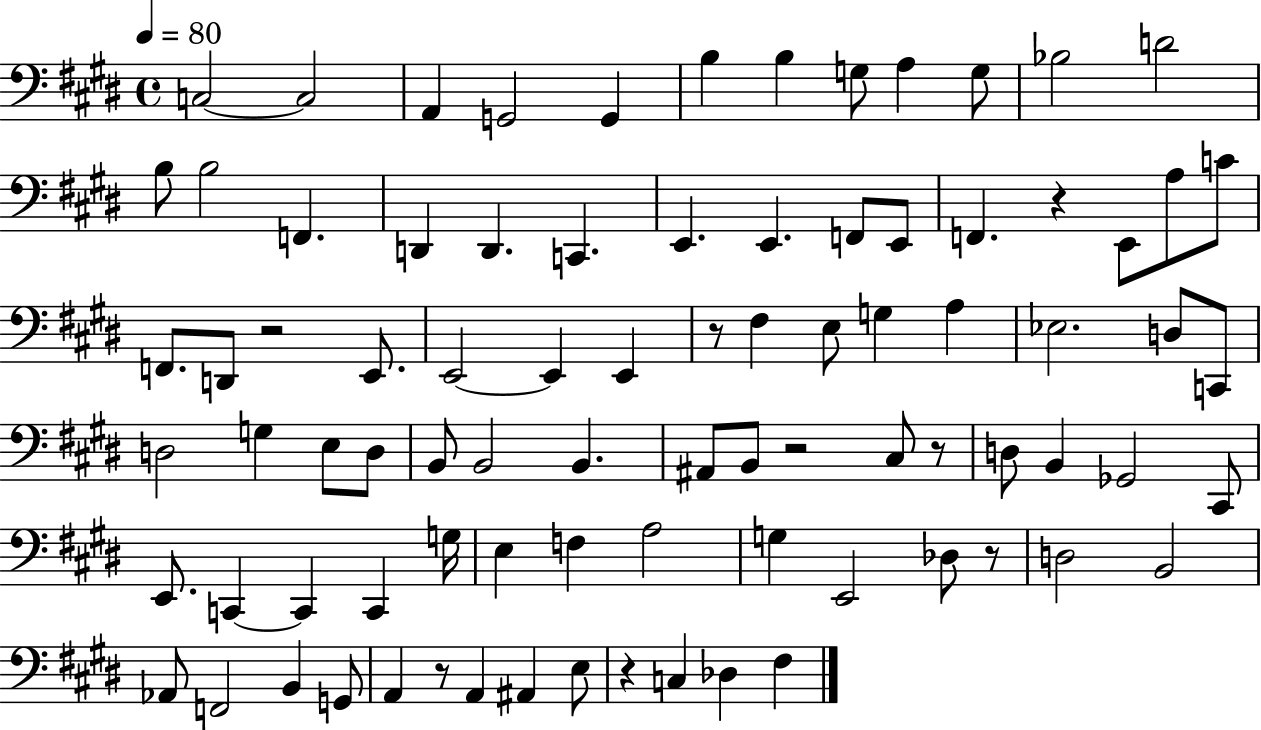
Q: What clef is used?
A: bass